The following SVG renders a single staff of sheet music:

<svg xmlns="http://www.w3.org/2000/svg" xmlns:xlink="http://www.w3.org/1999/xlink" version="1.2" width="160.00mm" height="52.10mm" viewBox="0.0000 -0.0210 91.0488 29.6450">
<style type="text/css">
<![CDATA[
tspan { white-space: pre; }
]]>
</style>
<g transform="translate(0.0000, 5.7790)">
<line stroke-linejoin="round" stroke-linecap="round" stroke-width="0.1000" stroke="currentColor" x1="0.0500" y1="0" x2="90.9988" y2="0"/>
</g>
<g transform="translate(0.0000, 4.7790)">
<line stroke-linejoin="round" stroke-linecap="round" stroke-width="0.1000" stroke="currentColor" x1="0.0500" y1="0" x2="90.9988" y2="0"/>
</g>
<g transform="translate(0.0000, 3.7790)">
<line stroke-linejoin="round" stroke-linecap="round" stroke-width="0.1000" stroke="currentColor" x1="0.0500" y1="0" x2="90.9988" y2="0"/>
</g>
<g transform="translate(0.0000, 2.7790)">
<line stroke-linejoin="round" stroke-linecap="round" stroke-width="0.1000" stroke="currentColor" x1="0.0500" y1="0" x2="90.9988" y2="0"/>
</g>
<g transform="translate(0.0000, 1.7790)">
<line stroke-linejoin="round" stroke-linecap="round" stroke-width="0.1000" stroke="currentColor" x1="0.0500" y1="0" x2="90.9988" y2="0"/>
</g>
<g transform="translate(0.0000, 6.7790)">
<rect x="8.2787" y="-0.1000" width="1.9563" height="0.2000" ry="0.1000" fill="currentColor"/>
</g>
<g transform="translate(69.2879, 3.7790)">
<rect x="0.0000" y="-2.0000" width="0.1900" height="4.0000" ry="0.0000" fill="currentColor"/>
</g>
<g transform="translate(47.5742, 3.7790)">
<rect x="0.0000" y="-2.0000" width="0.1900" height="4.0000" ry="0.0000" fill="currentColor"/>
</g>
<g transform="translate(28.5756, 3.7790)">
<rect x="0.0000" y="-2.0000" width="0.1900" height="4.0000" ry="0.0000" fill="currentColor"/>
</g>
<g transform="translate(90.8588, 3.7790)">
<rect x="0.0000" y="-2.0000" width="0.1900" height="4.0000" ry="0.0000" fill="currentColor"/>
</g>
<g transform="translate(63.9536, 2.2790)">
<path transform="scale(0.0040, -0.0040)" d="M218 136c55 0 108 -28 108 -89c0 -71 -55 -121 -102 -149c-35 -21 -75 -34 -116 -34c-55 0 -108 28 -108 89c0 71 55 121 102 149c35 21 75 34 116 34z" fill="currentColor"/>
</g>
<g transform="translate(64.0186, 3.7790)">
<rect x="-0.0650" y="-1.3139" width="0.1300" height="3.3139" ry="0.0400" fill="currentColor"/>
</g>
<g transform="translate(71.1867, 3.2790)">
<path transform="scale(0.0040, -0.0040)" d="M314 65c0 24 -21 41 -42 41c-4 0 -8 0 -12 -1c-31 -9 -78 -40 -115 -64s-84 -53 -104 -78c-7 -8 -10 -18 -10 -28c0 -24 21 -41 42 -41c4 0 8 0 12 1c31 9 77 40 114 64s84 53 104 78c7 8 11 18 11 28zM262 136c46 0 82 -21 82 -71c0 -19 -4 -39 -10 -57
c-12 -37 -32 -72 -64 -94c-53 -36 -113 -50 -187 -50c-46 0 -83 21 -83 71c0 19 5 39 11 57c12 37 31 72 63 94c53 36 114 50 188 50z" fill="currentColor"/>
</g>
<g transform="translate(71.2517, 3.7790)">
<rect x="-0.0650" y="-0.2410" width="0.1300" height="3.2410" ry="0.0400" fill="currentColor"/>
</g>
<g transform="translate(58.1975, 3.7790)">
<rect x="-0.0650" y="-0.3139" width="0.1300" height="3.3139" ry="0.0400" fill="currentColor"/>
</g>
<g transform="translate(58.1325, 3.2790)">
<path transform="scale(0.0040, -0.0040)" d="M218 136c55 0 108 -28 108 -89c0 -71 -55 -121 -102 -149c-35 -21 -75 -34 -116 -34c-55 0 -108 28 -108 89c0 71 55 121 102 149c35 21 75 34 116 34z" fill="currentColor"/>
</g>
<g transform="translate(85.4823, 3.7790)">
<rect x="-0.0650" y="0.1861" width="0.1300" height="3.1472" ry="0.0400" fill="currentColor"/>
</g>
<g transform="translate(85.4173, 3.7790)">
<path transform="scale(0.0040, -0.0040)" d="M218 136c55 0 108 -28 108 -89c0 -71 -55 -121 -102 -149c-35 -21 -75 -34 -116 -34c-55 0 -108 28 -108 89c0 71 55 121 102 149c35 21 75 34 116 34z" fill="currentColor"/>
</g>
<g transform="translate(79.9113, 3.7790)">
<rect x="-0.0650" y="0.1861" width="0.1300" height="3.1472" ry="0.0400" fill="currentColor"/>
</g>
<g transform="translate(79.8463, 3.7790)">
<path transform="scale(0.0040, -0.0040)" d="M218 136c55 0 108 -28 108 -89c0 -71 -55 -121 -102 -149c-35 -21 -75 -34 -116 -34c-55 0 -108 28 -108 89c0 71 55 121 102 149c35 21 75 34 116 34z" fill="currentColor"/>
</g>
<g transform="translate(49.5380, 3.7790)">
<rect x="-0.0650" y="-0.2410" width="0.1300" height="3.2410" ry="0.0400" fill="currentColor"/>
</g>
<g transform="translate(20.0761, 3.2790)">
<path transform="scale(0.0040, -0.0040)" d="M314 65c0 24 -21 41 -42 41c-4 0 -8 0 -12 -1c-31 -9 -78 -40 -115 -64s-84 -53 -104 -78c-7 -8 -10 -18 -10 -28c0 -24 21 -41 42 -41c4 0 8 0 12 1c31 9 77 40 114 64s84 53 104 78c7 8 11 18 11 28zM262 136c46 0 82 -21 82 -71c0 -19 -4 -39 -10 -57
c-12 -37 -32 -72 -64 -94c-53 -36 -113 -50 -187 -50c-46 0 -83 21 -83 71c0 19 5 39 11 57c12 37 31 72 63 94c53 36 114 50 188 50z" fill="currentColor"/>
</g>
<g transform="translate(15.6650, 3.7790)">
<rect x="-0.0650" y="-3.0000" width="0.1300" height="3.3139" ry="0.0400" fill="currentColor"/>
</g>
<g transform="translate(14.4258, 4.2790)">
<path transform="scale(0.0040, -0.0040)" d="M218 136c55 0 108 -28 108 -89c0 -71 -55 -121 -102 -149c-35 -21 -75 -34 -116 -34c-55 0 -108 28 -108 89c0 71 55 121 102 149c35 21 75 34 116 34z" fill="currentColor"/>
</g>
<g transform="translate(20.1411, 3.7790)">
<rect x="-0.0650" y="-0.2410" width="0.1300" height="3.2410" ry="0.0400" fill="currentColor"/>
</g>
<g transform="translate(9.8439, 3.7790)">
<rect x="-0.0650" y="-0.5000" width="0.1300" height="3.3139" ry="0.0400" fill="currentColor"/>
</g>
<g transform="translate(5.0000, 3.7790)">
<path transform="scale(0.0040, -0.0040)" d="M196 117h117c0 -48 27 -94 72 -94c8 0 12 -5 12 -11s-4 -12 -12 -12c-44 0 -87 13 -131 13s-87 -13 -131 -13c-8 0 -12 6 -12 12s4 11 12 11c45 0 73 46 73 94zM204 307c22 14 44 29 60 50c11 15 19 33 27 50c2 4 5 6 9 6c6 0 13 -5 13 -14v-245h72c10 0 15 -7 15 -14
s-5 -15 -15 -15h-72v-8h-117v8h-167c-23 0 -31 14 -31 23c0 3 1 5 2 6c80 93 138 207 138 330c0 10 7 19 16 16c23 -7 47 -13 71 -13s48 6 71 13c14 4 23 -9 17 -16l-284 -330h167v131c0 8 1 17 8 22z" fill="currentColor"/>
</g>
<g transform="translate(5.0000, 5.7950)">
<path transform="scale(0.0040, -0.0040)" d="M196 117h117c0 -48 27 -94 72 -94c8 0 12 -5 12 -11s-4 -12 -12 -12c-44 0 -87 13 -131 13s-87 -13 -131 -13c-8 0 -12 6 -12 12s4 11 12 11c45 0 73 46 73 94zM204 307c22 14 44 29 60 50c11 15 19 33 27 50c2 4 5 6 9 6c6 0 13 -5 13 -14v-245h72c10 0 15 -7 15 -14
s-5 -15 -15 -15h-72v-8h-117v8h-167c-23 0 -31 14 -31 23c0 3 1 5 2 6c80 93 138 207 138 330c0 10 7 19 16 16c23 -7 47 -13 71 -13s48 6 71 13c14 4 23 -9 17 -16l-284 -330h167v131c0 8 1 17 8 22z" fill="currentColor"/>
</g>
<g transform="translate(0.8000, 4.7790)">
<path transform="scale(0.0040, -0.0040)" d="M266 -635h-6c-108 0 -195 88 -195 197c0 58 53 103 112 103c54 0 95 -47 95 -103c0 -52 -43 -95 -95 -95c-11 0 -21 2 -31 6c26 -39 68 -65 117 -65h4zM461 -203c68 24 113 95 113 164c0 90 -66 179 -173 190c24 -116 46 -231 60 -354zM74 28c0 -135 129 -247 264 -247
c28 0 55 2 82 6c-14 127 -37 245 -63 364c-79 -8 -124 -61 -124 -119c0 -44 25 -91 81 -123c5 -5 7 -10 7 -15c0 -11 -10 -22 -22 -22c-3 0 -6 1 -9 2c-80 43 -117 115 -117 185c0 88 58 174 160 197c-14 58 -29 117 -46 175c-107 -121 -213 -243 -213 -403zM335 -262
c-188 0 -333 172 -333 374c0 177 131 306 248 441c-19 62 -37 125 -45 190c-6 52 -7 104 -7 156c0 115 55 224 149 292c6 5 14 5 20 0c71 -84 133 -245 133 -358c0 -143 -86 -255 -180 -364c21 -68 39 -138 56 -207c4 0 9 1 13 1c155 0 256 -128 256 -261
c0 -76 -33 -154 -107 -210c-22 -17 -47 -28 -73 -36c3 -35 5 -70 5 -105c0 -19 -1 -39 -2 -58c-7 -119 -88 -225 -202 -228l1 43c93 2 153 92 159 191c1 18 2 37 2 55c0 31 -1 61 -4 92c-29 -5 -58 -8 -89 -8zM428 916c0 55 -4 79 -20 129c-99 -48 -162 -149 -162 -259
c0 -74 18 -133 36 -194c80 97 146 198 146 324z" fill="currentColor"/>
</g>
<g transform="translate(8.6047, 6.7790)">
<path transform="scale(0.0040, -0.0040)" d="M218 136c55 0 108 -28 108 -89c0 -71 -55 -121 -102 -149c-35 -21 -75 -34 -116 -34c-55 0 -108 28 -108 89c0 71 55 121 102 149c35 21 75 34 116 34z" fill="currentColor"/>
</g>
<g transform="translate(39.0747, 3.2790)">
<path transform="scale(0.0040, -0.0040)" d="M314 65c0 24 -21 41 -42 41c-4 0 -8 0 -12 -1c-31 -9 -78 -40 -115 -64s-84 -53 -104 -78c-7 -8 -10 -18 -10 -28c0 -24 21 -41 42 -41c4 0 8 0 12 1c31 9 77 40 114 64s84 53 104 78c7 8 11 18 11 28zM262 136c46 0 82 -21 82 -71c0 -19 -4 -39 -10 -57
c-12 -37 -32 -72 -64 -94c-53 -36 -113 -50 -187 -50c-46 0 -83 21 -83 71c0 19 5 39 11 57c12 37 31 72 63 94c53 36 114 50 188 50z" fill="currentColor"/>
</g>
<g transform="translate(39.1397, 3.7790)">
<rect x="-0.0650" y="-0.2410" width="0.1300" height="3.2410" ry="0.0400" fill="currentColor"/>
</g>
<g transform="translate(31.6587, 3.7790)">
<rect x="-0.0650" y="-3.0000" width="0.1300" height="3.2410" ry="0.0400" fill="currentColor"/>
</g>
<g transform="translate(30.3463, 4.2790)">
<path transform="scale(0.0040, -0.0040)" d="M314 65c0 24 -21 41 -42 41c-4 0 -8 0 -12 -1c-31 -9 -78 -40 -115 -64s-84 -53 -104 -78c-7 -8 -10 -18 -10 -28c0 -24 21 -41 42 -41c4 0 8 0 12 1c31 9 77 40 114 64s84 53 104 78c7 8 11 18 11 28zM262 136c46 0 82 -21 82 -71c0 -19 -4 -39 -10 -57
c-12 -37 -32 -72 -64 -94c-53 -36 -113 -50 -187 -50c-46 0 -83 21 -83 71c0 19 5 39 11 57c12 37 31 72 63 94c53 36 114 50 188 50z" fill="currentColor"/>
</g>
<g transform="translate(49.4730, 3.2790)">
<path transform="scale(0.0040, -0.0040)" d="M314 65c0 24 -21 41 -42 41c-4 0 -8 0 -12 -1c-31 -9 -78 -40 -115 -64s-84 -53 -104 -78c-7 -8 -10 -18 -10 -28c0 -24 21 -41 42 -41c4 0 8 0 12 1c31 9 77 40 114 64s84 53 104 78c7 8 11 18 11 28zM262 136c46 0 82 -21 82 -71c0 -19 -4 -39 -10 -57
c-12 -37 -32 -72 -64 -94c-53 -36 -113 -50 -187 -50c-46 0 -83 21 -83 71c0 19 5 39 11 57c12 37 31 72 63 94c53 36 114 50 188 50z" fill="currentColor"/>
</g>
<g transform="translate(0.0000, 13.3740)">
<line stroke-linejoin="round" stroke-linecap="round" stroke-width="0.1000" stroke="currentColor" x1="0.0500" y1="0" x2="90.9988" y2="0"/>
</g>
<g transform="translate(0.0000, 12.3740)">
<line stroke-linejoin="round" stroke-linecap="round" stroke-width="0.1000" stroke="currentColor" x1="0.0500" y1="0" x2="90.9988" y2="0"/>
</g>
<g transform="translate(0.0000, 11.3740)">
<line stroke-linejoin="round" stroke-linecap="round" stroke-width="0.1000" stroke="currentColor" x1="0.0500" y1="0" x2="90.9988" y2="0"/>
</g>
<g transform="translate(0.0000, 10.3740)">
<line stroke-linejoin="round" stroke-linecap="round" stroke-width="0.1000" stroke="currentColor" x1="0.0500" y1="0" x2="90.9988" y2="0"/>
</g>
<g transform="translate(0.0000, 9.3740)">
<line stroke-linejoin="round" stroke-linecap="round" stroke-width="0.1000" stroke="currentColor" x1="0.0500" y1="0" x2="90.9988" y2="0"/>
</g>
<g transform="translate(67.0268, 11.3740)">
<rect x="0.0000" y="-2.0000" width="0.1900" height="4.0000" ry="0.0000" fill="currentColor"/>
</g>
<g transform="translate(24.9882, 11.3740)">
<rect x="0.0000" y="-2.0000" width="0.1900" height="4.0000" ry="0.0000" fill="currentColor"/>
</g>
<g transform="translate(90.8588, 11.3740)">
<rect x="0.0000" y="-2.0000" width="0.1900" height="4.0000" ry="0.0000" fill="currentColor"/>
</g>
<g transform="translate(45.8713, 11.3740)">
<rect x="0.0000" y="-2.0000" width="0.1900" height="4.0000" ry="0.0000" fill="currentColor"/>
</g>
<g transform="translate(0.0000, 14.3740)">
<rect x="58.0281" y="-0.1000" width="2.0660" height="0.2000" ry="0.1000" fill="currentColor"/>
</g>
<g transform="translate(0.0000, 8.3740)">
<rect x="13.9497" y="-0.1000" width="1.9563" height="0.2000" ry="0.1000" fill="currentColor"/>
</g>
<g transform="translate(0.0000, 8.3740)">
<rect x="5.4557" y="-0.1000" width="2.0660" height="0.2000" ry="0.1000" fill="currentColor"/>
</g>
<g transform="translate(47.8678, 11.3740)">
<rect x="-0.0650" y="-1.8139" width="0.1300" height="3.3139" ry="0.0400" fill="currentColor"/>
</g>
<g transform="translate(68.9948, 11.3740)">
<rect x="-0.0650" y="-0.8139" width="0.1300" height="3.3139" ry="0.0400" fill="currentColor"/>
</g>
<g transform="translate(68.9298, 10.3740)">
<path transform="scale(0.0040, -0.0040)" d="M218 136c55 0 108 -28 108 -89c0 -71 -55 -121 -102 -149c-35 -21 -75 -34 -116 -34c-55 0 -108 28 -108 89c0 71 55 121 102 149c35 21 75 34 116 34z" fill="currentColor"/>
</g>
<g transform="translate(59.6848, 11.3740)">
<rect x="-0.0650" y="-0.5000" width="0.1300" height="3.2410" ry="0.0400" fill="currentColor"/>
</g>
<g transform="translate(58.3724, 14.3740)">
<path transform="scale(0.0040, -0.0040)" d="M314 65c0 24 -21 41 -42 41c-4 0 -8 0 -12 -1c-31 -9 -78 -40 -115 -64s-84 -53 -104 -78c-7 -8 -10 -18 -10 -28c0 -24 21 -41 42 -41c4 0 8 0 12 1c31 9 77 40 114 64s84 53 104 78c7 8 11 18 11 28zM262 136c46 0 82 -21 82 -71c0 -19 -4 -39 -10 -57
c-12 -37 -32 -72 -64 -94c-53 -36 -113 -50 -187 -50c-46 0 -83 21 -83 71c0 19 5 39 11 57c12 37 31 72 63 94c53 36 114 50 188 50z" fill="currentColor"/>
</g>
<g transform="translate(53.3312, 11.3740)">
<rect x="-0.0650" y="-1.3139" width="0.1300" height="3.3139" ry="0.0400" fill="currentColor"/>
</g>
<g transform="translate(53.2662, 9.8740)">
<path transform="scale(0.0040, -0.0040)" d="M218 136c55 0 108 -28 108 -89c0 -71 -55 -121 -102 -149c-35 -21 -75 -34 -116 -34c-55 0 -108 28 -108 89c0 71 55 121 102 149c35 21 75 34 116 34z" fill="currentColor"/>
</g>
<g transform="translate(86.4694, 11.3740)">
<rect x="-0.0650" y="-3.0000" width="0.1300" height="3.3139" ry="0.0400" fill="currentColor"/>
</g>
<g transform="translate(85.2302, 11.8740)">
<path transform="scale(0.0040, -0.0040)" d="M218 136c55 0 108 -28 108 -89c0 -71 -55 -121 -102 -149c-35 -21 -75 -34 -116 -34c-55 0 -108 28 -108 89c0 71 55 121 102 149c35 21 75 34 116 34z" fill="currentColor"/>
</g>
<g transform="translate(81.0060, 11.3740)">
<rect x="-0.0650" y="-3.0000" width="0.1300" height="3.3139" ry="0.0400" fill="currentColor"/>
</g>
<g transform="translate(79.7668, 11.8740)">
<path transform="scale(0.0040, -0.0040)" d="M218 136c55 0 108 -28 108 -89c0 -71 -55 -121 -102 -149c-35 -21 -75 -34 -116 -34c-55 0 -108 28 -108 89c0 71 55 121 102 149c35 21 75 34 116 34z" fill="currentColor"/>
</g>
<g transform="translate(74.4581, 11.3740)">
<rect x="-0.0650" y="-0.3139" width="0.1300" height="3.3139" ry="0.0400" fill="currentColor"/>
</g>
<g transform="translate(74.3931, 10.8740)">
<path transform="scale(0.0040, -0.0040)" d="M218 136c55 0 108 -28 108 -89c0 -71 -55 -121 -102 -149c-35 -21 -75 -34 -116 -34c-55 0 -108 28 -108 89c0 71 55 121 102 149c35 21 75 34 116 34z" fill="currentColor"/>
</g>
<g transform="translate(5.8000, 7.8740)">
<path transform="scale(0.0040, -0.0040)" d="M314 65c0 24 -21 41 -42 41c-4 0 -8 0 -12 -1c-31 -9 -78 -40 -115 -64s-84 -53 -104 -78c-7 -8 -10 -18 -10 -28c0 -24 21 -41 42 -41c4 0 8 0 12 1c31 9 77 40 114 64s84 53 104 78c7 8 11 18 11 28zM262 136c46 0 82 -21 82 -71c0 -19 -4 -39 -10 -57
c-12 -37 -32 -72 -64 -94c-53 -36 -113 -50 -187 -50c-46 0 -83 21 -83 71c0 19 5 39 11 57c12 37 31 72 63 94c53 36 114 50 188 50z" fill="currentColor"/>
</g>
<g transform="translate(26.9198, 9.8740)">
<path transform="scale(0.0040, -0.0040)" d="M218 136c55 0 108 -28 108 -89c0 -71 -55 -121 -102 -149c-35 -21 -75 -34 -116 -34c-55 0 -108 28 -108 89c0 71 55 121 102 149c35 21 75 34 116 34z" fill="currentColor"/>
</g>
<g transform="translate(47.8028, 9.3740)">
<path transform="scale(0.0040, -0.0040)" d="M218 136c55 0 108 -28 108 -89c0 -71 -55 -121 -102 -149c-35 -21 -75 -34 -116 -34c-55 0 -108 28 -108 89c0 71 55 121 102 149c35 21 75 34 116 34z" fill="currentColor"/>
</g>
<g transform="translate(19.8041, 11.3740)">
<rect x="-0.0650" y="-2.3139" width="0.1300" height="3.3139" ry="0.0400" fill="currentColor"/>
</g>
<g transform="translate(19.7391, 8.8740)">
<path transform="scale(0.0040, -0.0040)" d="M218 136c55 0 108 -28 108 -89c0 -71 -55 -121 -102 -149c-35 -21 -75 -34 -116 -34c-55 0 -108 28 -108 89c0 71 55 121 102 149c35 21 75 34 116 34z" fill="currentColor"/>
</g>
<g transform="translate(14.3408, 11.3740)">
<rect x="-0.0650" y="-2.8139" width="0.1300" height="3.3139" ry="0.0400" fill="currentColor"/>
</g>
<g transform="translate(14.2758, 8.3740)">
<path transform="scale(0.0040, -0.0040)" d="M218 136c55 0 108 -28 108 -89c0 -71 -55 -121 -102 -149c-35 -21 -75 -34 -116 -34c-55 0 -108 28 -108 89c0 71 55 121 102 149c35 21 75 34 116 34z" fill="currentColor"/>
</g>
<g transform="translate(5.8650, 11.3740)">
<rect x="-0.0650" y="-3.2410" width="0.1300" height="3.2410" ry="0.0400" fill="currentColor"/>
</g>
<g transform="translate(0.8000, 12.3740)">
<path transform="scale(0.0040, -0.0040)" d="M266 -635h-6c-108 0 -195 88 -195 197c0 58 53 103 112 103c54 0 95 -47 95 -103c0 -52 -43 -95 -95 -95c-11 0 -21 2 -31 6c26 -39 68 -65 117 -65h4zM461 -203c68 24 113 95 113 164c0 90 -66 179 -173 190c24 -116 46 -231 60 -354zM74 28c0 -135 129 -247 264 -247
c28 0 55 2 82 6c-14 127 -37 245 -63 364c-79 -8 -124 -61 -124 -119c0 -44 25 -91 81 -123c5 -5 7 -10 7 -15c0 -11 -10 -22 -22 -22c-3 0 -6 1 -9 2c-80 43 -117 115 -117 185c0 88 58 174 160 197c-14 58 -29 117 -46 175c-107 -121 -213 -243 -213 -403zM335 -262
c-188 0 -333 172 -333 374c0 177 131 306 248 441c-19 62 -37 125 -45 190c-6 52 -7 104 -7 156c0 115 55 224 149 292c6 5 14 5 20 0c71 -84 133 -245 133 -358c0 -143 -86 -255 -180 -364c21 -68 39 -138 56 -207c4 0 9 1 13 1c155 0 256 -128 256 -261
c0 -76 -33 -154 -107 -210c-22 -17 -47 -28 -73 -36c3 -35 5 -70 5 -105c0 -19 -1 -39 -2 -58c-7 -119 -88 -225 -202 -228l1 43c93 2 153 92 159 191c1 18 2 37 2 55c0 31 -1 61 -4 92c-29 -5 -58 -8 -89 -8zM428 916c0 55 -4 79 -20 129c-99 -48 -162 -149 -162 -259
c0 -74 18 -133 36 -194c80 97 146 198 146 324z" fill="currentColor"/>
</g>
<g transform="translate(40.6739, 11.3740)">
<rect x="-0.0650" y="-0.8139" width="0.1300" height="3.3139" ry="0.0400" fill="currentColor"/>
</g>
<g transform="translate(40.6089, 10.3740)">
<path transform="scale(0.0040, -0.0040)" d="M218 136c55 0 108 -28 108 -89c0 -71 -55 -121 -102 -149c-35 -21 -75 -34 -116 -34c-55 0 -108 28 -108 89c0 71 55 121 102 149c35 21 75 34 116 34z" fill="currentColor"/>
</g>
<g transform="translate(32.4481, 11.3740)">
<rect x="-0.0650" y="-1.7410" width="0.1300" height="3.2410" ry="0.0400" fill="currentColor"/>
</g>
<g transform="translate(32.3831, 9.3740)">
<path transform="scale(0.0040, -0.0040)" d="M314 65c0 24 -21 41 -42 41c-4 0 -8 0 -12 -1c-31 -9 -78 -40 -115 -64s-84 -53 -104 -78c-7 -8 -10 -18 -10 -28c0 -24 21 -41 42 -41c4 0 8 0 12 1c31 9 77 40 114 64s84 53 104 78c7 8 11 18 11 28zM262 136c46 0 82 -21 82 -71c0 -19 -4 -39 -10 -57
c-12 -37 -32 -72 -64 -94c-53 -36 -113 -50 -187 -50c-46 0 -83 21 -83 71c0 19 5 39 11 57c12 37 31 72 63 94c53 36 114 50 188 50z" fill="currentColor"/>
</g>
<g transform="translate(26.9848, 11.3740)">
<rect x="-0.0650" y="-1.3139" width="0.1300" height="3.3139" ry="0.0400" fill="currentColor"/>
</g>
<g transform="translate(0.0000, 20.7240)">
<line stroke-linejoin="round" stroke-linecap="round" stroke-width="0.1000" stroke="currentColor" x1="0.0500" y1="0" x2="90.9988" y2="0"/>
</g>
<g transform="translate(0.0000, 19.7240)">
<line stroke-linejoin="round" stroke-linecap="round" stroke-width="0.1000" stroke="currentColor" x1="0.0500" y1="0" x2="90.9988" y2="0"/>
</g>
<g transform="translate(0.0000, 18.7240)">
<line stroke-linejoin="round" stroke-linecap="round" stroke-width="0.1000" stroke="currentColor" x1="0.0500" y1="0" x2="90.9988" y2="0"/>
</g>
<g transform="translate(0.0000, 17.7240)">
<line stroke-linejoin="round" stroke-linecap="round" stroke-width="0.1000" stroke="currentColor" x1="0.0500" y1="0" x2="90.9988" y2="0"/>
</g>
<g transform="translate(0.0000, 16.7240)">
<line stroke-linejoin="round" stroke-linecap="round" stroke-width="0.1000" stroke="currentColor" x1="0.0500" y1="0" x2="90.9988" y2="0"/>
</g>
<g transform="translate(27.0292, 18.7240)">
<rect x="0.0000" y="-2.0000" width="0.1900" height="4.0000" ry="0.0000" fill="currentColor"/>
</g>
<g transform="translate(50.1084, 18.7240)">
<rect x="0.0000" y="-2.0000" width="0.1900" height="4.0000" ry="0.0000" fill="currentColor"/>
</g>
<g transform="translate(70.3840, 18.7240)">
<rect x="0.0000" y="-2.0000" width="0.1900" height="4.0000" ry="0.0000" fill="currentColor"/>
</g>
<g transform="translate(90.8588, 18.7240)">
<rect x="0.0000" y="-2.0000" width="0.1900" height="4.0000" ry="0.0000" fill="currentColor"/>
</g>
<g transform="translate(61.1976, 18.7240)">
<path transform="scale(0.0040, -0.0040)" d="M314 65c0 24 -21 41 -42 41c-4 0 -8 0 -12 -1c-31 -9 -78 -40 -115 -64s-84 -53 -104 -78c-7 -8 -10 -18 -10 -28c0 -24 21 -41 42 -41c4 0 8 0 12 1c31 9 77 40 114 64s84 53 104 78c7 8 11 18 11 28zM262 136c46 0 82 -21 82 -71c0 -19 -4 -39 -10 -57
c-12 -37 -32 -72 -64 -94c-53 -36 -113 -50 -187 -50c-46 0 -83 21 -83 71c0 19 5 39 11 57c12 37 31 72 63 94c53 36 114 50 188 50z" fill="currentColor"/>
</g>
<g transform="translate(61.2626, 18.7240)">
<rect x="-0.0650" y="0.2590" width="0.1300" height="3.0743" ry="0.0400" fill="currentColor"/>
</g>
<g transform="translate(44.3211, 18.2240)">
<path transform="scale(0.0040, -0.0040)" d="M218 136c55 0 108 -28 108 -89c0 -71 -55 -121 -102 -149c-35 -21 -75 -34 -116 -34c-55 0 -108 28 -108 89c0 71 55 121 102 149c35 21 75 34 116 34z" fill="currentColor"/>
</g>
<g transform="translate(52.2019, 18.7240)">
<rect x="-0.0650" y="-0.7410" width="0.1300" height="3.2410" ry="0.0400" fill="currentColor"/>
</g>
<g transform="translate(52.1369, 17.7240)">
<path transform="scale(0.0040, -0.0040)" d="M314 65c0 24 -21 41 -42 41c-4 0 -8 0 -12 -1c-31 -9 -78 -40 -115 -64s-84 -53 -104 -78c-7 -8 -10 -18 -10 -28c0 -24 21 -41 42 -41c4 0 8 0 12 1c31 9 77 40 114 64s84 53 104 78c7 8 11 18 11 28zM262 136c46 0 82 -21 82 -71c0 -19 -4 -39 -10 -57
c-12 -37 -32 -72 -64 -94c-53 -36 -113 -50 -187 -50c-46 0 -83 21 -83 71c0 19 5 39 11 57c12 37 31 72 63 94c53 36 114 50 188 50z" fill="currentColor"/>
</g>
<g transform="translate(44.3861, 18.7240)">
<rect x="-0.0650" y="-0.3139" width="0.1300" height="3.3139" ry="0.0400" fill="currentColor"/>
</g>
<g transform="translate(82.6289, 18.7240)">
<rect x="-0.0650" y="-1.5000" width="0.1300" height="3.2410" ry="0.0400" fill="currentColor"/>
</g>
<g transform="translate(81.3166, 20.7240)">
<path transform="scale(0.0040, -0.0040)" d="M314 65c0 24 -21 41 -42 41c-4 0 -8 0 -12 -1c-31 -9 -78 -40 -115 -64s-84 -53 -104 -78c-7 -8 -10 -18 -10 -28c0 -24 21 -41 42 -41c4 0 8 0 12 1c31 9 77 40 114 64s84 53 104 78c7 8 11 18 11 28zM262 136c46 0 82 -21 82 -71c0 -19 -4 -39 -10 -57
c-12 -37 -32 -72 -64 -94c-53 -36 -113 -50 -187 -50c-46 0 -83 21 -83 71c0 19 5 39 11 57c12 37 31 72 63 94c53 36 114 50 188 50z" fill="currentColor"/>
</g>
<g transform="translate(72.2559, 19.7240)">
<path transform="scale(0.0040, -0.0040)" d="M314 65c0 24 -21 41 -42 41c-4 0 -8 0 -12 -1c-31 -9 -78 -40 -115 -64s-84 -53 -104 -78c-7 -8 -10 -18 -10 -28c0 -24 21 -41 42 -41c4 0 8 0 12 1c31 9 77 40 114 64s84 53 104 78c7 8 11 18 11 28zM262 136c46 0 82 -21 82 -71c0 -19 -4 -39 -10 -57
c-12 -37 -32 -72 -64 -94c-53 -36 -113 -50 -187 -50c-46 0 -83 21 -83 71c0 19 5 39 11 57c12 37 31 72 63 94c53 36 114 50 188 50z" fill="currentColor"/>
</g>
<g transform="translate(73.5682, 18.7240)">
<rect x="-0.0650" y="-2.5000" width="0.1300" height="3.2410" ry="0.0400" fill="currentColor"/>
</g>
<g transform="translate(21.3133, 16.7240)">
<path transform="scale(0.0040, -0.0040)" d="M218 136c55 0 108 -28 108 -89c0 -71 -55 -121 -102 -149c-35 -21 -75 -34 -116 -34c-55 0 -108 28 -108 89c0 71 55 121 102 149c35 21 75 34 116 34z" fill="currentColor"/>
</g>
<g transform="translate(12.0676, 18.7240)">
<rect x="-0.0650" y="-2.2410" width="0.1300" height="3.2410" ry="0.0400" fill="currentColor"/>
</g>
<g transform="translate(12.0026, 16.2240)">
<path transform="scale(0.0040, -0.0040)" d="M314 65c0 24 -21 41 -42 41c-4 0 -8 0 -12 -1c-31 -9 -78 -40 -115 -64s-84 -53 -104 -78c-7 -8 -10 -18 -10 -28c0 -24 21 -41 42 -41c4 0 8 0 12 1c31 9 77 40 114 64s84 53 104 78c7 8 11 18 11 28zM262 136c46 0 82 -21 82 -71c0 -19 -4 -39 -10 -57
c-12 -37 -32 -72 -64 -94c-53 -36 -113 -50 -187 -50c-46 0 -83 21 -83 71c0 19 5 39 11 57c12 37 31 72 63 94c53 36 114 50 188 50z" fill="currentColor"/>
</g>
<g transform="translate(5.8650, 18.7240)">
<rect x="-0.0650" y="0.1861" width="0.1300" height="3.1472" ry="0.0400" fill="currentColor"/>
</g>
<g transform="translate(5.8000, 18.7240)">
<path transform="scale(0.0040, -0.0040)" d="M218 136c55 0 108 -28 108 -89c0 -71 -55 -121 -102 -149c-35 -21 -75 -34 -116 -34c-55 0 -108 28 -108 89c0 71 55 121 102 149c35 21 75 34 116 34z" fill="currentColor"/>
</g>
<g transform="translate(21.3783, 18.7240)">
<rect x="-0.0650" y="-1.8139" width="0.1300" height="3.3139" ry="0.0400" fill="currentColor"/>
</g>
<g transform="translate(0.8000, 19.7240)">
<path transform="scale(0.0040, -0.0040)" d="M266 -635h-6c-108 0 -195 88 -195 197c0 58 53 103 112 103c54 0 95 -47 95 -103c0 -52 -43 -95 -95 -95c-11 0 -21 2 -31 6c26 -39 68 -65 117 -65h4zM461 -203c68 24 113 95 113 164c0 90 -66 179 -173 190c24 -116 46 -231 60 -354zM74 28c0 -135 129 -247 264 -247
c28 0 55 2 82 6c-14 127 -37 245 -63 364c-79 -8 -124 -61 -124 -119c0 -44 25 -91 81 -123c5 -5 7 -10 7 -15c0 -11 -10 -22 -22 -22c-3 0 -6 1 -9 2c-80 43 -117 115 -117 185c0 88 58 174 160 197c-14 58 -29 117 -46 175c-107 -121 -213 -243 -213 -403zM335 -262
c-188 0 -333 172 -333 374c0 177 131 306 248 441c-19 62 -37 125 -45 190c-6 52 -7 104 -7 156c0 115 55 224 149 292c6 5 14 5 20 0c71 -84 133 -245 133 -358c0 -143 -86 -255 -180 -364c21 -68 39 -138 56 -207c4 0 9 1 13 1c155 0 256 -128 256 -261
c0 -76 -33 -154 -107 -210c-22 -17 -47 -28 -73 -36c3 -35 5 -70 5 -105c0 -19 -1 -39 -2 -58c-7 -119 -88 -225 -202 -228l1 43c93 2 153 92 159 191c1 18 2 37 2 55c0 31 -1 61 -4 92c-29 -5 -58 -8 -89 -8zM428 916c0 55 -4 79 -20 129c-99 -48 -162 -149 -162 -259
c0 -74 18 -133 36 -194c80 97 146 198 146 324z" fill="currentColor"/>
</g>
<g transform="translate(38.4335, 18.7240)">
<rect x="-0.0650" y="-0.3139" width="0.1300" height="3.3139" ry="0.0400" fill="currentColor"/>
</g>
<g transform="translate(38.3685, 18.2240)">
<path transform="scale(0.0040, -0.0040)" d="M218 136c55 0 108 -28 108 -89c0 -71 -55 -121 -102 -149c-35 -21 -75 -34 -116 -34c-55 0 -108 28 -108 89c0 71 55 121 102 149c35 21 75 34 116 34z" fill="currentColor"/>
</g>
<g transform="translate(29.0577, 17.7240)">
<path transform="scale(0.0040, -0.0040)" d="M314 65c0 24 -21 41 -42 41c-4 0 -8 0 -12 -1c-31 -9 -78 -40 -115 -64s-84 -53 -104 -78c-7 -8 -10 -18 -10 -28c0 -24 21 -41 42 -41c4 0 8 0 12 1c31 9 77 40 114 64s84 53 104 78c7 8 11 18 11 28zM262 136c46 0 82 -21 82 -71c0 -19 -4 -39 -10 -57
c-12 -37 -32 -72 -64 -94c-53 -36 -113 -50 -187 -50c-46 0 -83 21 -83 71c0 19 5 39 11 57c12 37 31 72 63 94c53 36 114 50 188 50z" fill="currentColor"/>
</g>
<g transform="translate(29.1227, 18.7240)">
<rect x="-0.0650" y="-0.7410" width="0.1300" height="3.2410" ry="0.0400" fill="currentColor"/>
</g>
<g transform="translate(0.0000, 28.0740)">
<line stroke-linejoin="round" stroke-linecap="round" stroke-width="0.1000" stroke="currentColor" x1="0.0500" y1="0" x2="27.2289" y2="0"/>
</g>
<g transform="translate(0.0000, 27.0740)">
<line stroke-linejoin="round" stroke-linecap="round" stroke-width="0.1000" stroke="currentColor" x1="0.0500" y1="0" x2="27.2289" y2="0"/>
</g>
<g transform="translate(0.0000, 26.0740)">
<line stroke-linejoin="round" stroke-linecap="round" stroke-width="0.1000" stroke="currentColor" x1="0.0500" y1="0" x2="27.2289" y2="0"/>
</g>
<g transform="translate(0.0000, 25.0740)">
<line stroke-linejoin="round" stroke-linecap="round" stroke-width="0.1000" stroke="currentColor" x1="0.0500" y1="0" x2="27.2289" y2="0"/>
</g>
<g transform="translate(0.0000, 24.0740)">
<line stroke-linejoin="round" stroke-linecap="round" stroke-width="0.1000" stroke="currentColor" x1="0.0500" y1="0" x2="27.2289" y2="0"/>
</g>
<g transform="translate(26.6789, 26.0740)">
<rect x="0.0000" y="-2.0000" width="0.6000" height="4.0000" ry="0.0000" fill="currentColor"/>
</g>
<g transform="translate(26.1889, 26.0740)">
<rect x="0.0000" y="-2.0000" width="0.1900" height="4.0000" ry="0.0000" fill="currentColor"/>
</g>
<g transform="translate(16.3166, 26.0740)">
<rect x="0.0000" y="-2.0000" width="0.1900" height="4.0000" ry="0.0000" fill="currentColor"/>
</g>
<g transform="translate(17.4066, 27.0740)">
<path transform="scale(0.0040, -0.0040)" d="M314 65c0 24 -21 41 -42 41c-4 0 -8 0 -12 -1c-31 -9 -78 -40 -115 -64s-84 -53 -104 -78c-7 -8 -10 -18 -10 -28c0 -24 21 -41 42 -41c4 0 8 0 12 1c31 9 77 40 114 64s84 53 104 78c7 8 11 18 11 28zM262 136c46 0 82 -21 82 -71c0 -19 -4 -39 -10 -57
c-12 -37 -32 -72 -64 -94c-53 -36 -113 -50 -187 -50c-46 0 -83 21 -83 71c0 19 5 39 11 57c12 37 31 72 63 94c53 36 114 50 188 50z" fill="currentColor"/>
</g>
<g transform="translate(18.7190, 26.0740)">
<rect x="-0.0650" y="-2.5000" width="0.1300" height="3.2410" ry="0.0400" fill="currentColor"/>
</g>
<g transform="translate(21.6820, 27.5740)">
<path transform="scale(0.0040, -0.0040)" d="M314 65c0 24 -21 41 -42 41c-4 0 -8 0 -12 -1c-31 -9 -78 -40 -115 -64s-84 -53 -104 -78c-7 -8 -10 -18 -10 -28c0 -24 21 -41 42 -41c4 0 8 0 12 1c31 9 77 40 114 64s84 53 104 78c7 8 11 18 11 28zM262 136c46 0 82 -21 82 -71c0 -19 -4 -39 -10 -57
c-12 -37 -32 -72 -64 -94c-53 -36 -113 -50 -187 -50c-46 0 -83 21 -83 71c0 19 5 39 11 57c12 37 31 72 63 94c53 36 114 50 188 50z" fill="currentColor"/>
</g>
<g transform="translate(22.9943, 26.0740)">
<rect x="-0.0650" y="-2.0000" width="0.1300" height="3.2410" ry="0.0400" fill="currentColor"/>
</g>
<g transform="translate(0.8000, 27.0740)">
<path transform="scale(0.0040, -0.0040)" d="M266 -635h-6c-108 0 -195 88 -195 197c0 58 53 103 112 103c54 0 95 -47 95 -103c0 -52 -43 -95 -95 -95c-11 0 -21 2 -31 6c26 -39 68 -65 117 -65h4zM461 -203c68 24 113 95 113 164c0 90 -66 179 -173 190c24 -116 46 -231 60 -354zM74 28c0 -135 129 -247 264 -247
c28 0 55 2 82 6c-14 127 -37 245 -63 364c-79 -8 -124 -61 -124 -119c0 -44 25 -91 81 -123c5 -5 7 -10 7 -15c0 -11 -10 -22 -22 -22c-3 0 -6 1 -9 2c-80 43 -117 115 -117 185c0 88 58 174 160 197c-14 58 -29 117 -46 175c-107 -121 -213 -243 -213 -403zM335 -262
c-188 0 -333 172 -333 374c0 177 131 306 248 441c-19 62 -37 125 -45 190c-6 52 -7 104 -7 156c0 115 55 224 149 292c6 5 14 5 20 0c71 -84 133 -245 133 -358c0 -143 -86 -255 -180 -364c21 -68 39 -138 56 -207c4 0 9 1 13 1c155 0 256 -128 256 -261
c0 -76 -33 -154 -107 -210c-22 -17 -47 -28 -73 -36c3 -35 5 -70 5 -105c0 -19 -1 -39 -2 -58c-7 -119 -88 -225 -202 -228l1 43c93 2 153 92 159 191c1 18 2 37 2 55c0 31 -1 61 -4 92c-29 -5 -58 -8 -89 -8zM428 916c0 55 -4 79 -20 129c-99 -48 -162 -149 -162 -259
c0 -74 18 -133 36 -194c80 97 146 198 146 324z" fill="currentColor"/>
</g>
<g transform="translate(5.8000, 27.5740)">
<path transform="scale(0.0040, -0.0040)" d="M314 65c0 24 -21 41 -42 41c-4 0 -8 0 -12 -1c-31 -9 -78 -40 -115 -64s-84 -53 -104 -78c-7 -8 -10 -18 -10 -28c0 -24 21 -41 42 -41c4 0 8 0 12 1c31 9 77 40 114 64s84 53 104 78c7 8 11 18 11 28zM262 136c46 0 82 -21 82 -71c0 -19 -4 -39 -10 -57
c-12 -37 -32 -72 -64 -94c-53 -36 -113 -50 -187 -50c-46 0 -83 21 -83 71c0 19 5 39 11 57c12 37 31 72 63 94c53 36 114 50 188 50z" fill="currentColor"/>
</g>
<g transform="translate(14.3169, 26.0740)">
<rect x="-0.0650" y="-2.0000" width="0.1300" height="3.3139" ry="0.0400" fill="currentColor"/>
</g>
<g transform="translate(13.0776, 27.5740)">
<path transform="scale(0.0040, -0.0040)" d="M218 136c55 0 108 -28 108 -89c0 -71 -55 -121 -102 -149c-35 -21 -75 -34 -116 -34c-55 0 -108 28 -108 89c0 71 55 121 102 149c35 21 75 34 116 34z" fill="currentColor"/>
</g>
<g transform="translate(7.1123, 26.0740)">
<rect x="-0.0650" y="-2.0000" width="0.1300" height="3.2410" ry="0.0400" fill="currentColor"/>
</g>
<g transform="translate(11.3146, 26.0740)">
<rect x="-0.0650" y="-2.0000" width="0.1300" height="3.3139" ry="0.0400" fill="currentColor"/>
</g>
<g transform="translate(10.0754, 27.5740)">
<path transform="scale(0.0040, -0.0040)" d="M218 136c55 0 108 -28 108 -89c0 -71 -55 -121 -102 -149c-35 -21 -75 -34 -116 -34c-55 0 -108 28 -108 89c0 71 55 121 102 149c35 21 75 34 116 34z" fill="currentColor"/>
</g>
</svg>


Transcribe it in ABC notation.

X:1
T:
M:4/4
L:1/8
K:C
C2 A2 c4 | A4 c4 | c4 c2 e2 | c4 B2 B2 |
b4 a2 g2 | e2 f4 d2 | f2 e2 C4 | d2 c2 A2 A2 |
B2 g4 f2 | d4 c2 c2 | d4 B4 | G4 E4 |
F4 F2 F2 | G4 F4 |]